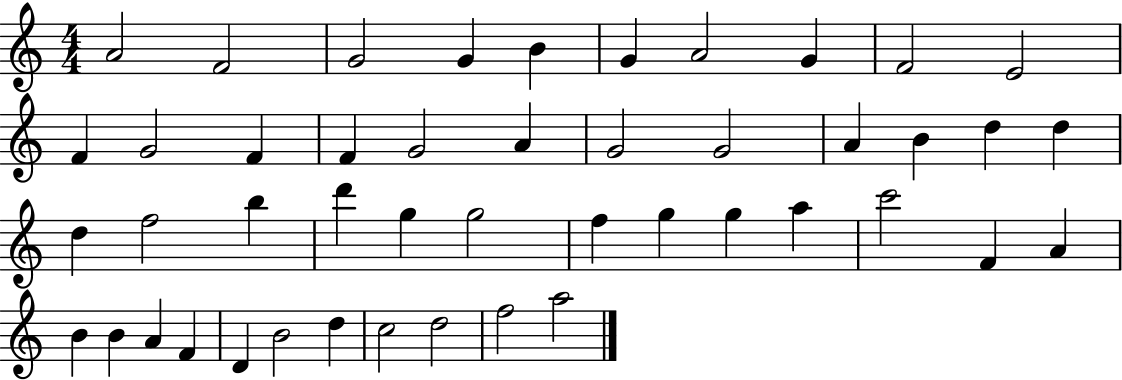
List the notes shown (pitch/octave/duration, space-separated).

A4/h F4/h G4/h G4/q B4/q G4/q A4/h G4/q F4/h E4/h F4/q G4/h F4/q F4/q G4/h A4/q G4/h G4/h A4/q B4/q D5/q D5/q D5/q F5/h B5/q D6/q G5/q G5/h F5/q G5/q G5/q A5/q C6/h F4/q A4/q B4/q B4/q A4/q F4/q D4/q B4/h D5/q C5/h D5/h F5/h A5/h